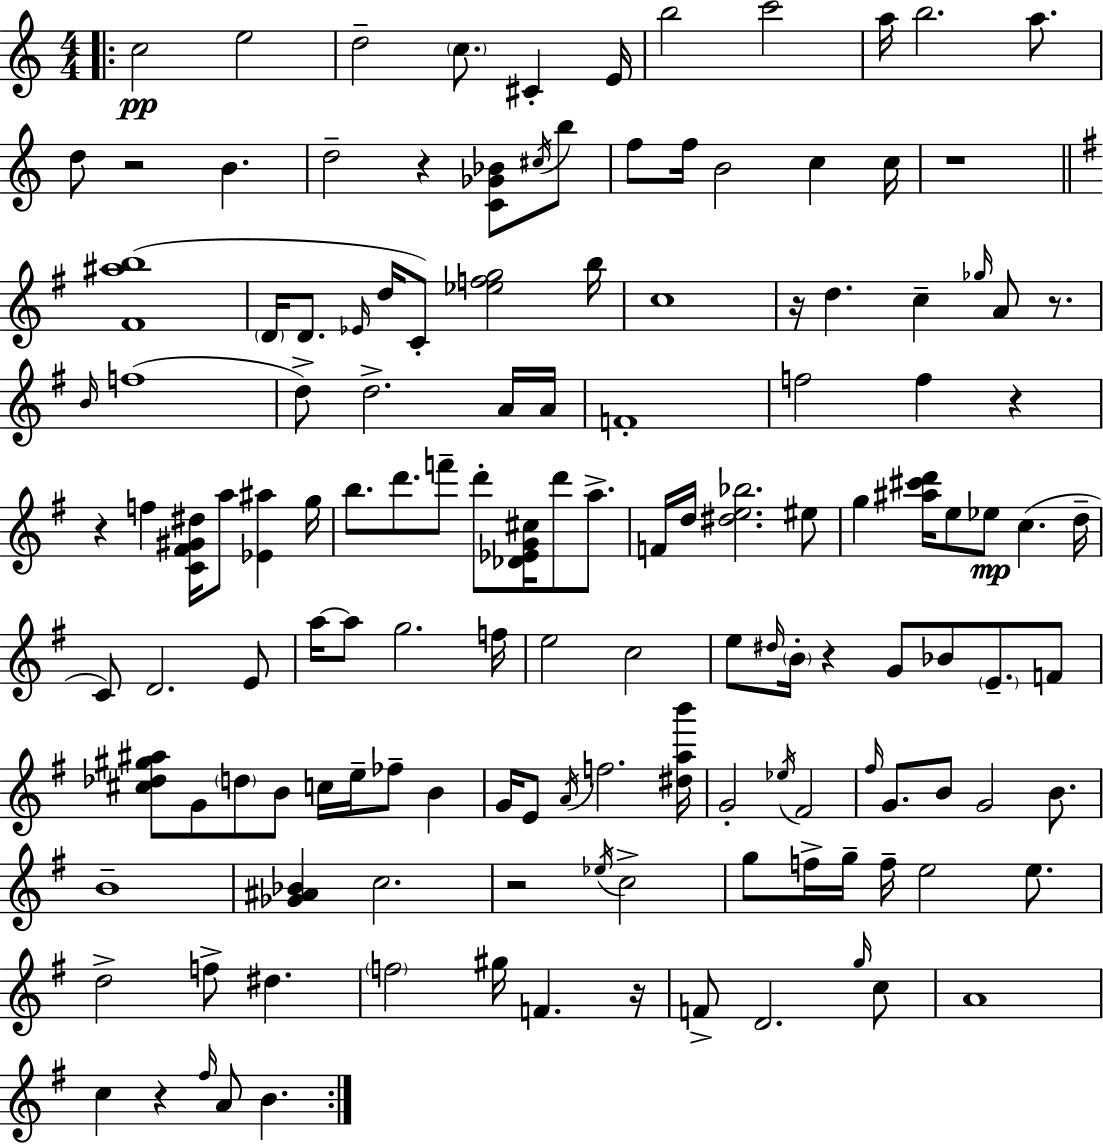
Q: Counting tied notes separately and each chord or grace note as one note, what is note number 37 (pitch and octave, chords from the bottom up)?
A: F5